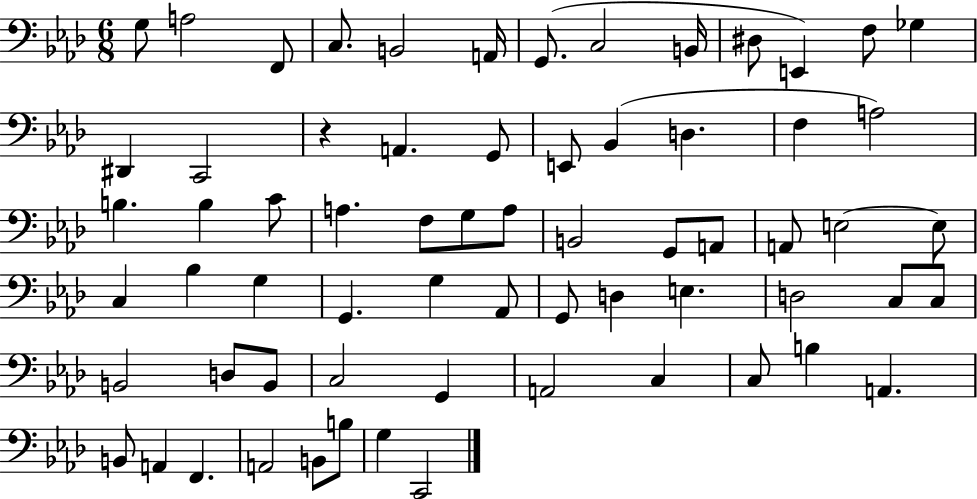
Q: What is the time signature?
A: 6/8